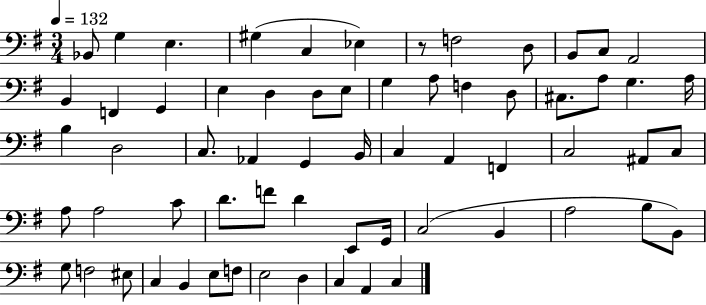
X:1
T:
M:3/4
L:1/8
Q:1/4=132
K:G clef=bass
_B,, G,2 E,3 | (^G,2 C,2 _E,2) | z =F,4 D, | B,, C, A,,4 |
B,,2 =F,,2 G,,2 | E,2 D,2 D, E, | G,2 A, =F,2 D, | ^C,3/2 A, G,3 A,/2 |
B,2 D,4 | C,3/2 _A,,2 G,,2 B,,/2 | C,2 A,,2 =F,,2 | C,4 ^A,, C, |
A, A,4 C | D3/2 =F D2 E,, G,,/2 | (C,4 B,,2 | A,4 B, B,,) |
G, =F,4 ^E, | C,2 B,,2 E, =F, | E,4 D,2 | C,2 A,,2 C,2 |]